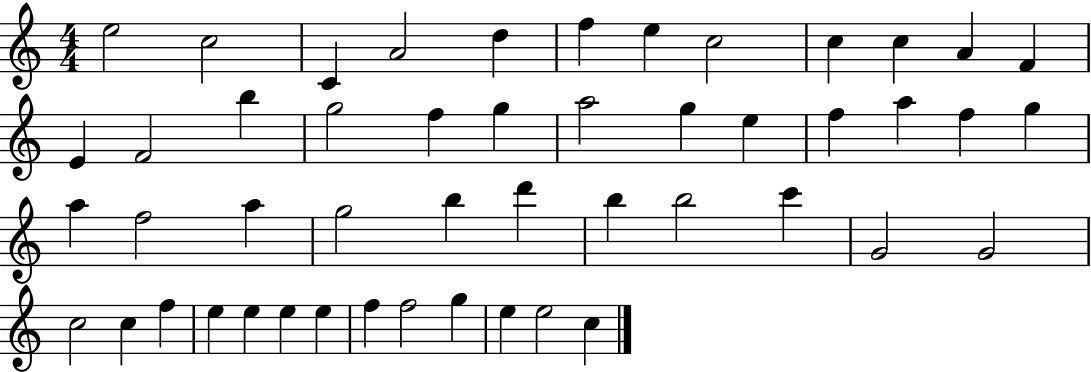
X:1
T:
M:4/4
L:1/8
K:C
e4 c4 | C2 A4 d2 | f2 e2 c4 | c2 c2 A2 F2 |
E2 F4 b2 | g4 f2 g2 | a4 g2 e2 | f2 a2 f2 g2 |
a2 f4 a2 | g4 b2 d'2 | b2 b4 c'2 | G4 G4 |
c4 c2 f2 | e2 e2 e2 e2 | f2 f4 g2 | e2 e4 c2 |]